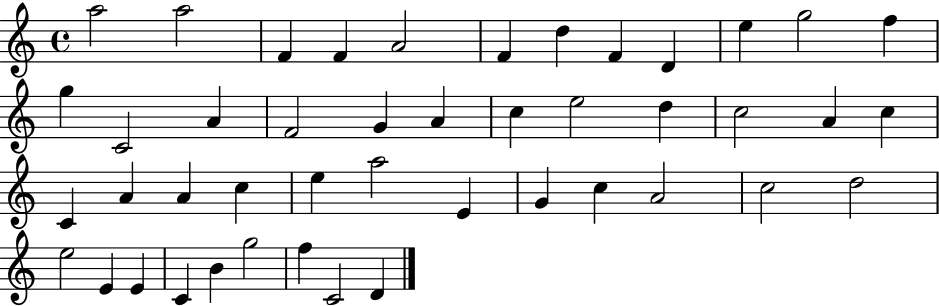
A5/h A5/h F4/q F4/q A4/h F4/q D5/q F4/q D4/q E5/q G5/h F5/q G5/q C4/h A4/q F4/h G4/q A4/q C5/q E5/h D5/q C5/h A4/q C5/q C4/q A4/q A4/q C5/q E5/q A5/h E4/q G4/q C5/q A4/h C5/h D5/h E5/h E4/q E4/q C4/q B4/q G5/h F5/q C4/h D4/q